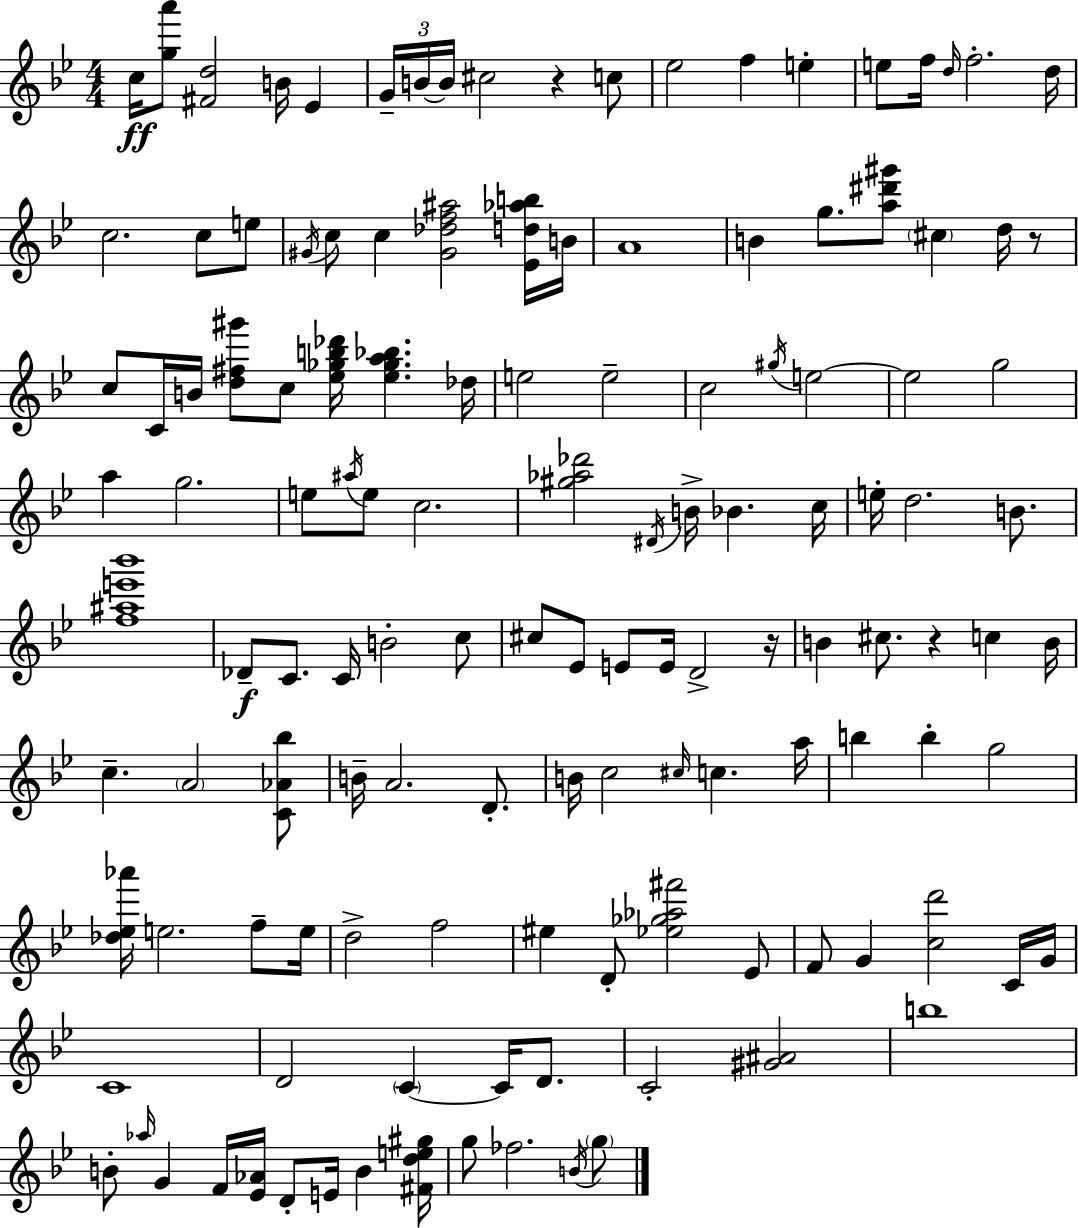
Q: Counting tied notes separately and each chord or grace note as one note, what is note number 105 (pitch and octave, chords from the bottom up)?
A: C4